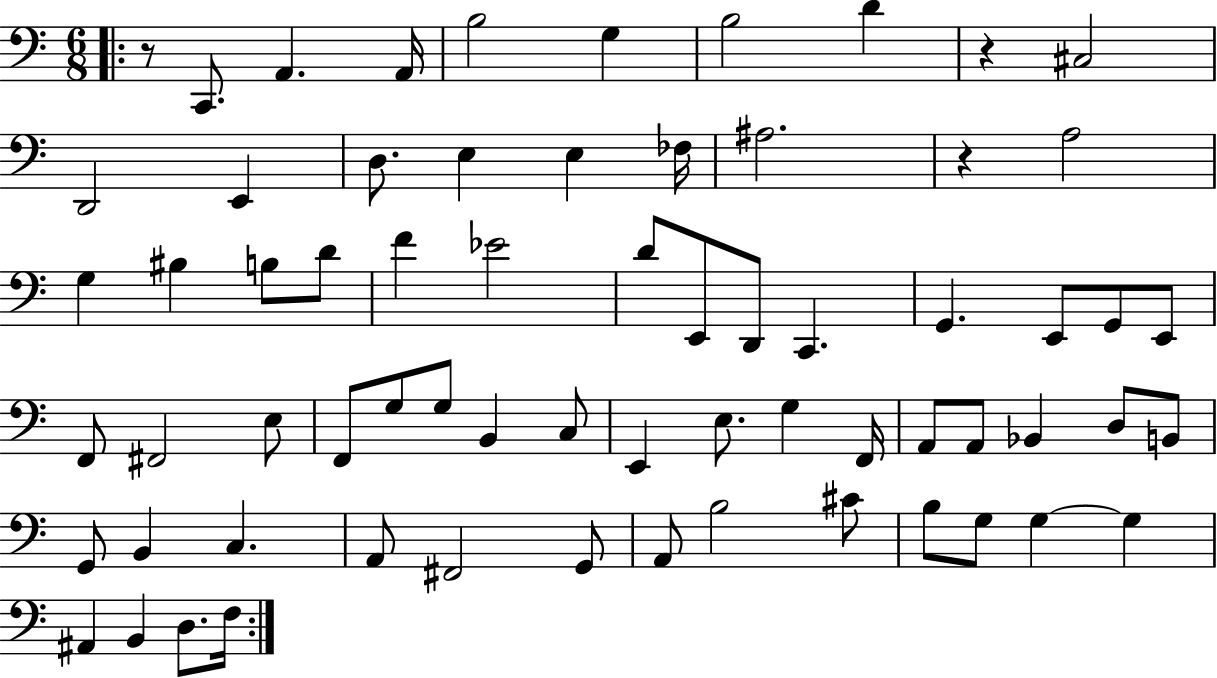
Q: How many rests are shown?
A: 3